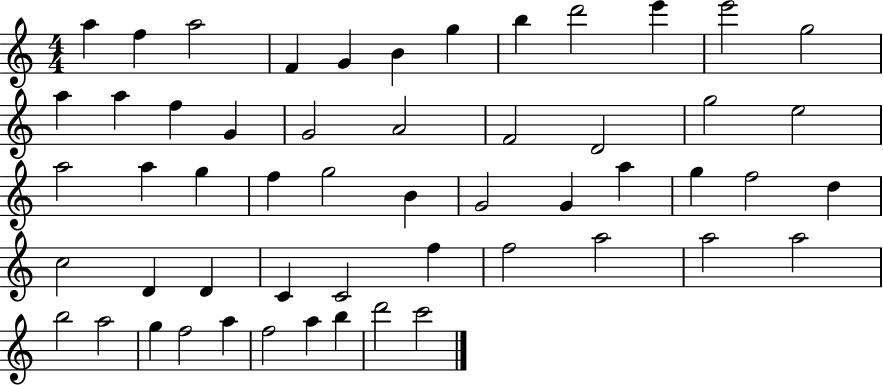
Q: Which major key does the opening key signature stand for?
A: C major